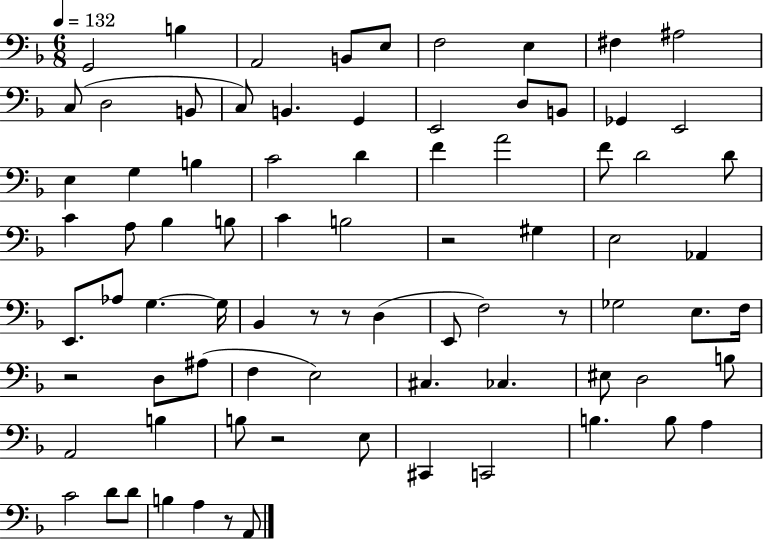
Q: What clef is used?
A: bass